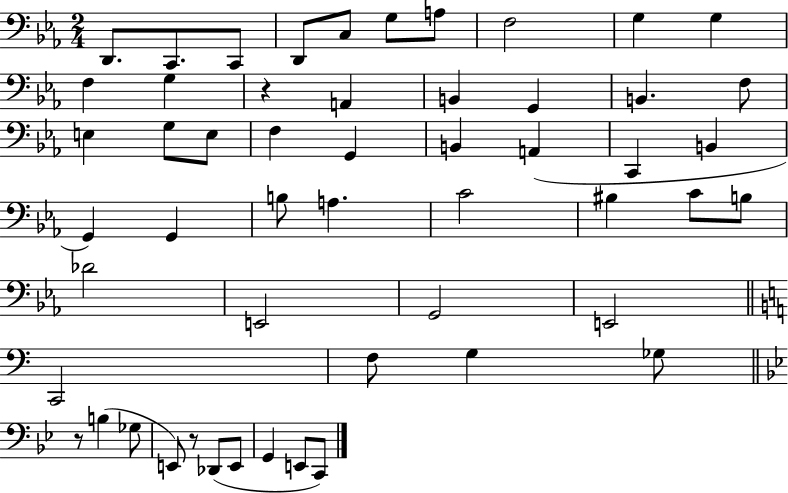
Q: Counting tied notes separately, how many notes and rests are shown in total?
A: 53